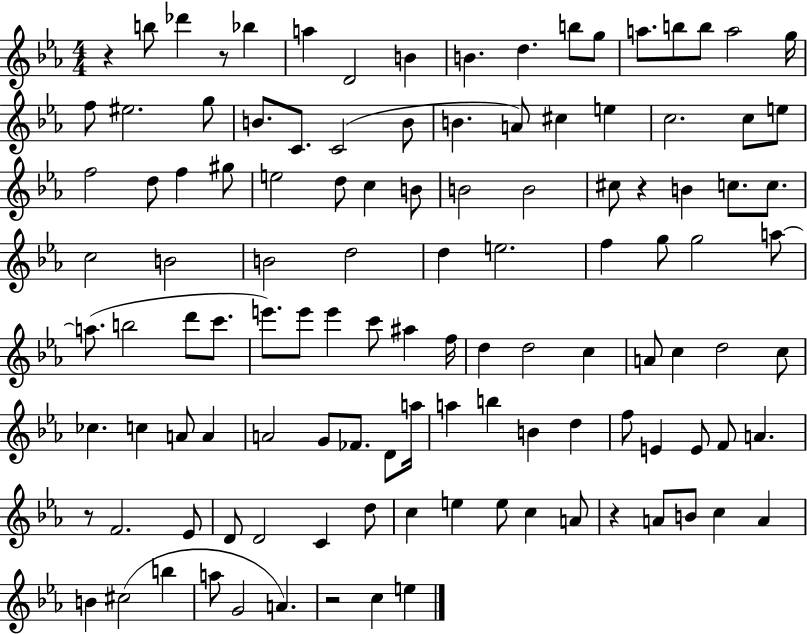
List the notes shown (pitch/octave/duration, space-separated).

R/q B5/e Db6/q R/e Bb5/q A5/q D4/h B4/q B4/q. D5/q. B5/e G5/e A5/e. B5/e B5/e A5/h G5/s F5/e E#5/h. G5/e B4/e. C4/e. C4/h B4/e B4/q. A4/e C#5/q E5/q C5/h. C5/e E5/e F5/h D5/e F5/q G#5/e E5/h D5/e C5/q B4/e B4/h B4/h C#5/e R/q B4/q C5/e. C5/e. C5/h B4/h B4/h D5/h D5/q E5/h. F5/q G5/e G5/h A5/e A5/e. B5/h D6/e C6/e. E6/e. E6/e E6/q C6/e A#5/q F5/s D5/q D5/h C5/q A4/e C5/q D5/h C5/e Cb5/q. C5/q A4/e A4/q A4/h G4/e Fb4/e. D4/e A5/s A5/q B5/q B4/q D5/q F5/e E4/q E4/e F4/e A4/q. R/e F4/h. Eb4/e D4/e D4/h C4/q D5/e C5/q E5/q E5/e C5/q A4/e R/q A4/e B4/e C5/q A4/q B4/q C#5/h B5/q A5/e G4/h A4/q. R/h C5/q E5/q